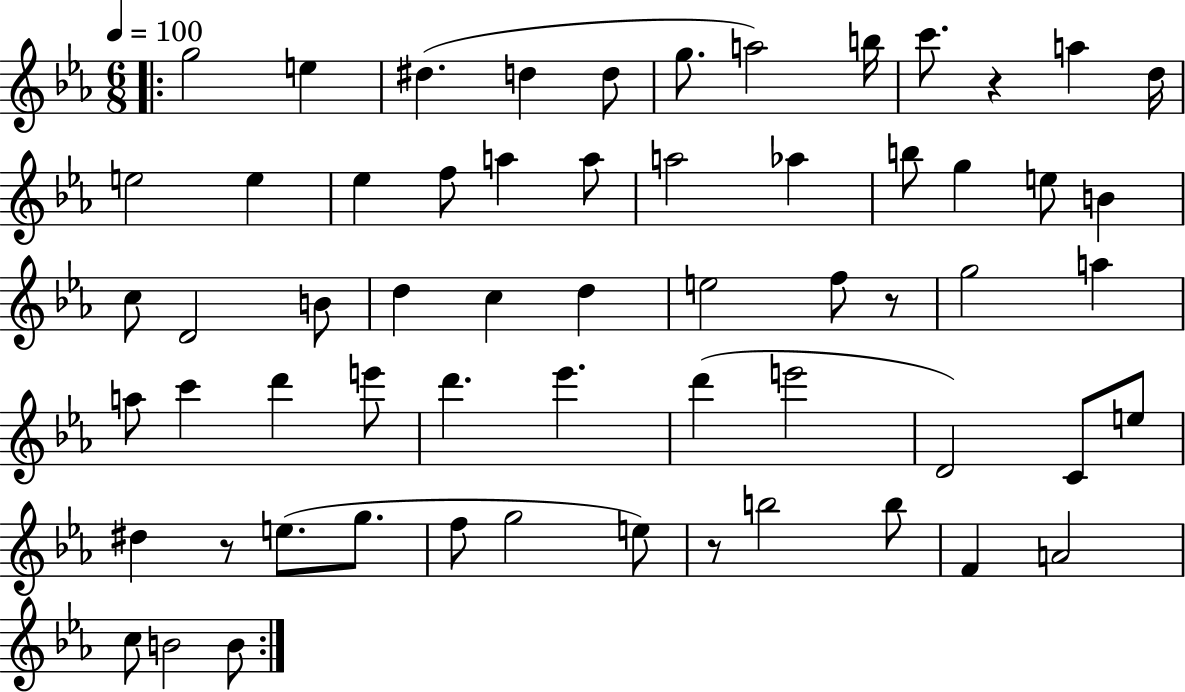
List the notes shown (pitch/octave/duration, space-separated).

G5/h E5/q D#5/q. D5/q D5/e G5/e. A5/h B5/s C6/e. R/q A5/q D5/s E5/h E5/q Eb5/q F5/e A5/q A5/e A5/h Ab5/q B5/e G5/q E5/e B4/q C5/e D4/h B4/e D5/q C5/q D5/q E5/h F5/e R/e G5/h A5/q A5/e C6/q D6/q E6/e D6/q. Eb6/q. D6/q E6/h D4/h C4/e E5/e D#5/q R/e E5/e. G5/e. F5/e G5/h E5/e R/e B5/h B5/e F4/q A4/h C5/e B4/h B4/e